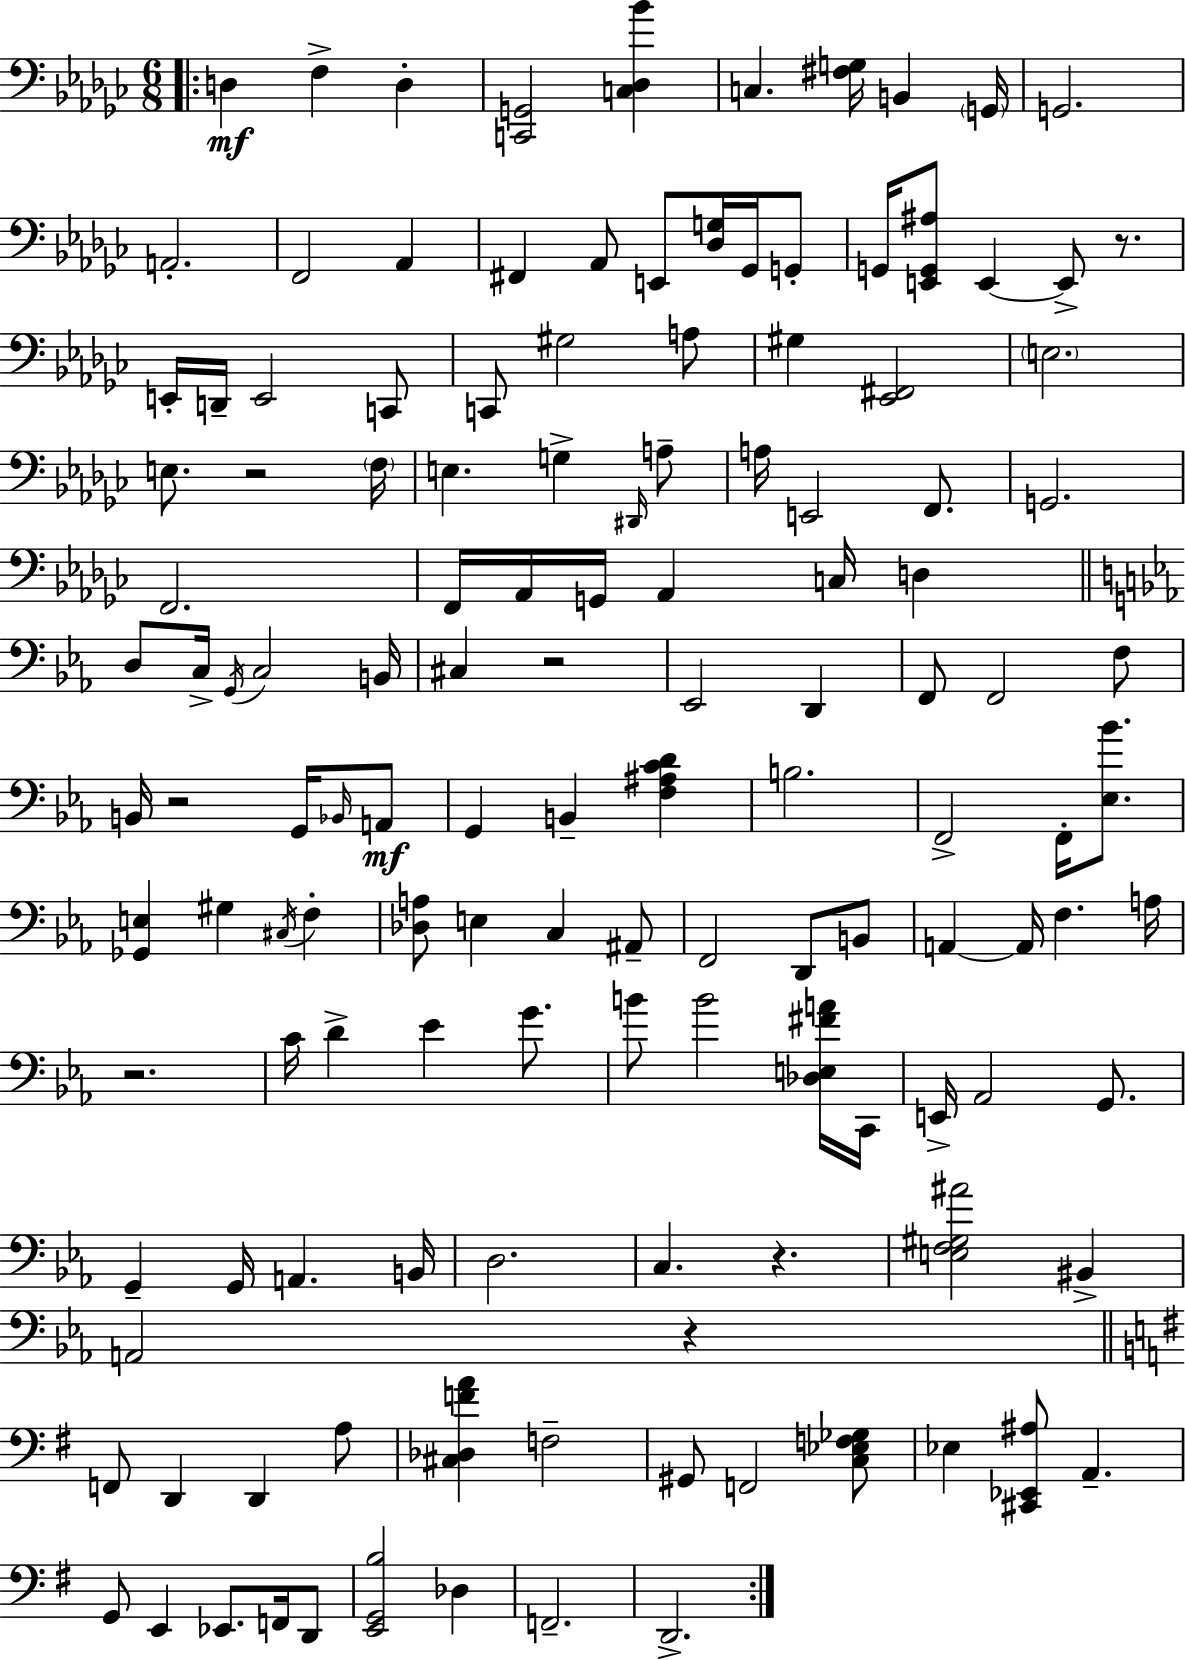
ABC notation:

X:1
T:
M:6/8
L:1/8
K:Ebm clef=bass
|: !mf!=D,2 !accent!F,2 .=D,2 | [=C,,=G,,]4 [=C,D,B]2 | =C,3 [^F,=G,]/2 =B,,2 =G,,/2 | =G,,6 |
.=A,,6 | F,,4 A,,2 | ^F,,2 A,, =E,, [D,=G,]/2 _G,,/2 .=G,, | =G,,/2 [=E,,=G,,^A,] =E,,2- !accent!=E,, z3/2 |
.=E,,/2 !tenuto!=D,,/2 =E,,4 =C,, | =C,, ^G,4 =A, | ^G,2 [E,,^F,,]4 | =E,6 |
=E,3/2 z4 F,/2 | =E,3 !accent!=G,2 {^D,,/2} !tenuto!=A, | =A,/2 =E,,4 F,,3/2 | =G,,6 |
F,,6 | F,,/2 A,,/2 =G,,/2 A,,2 =C,/2 =D,2 ||
K:Cm clef=bass
D, !accent!C,/2 {/G,,/2} C,4 =B,,/2 | ^C,2 z4 | E,,4 D,,2 | F,, F,,4 F, |
=B,,/2 z4 G,,/2 {_B,,/2} !mf!=A,, | G,,2 !tenuto!=B,,2 [F,^A,CD]2 | =B,6 | !accent!F,,4 .F,,/2 [E,B]3/2 |
[_G,,=E,]2 ^G,2 {/^C,/2} .F,2 | [_D,=A,] =E,2 C,2 !tenuto!^A,, | F,,4 D,, =B,, | =A,,2- =A,,/2 F,3 =A,/2 |
z6 | C/2 !accent!D2 E2 G3/2 | =B =B4 [_D,=E,^F=A]/2 C,,/2 | !accent!=E,,/2 A,,4 G,,3/2 |
!tenuto!G,,2 G,,/2 =A,,3 =B,,/2 | D,6 | C,3 z3 | [=E,F,^G,^A]4 !accent!^B,,2 |
=A,,4 z2 ||
K:Em clef=bass
=F,, D,,2 D,,2 A, | [^C,_D,=FA]2 !tenuto!=F,4 | ^G,, =F,,4 [C,_E,=F,_G,] | _E,2 [^C,,_E,,^A,] !tenuto!=A,,3 |
G,, E,,2 _E,,3/2 =F,,/2 D,, | [E,,G,,B,]4 _D,2 | !tenuto!=F,,6 | !accent!D,,6 :|